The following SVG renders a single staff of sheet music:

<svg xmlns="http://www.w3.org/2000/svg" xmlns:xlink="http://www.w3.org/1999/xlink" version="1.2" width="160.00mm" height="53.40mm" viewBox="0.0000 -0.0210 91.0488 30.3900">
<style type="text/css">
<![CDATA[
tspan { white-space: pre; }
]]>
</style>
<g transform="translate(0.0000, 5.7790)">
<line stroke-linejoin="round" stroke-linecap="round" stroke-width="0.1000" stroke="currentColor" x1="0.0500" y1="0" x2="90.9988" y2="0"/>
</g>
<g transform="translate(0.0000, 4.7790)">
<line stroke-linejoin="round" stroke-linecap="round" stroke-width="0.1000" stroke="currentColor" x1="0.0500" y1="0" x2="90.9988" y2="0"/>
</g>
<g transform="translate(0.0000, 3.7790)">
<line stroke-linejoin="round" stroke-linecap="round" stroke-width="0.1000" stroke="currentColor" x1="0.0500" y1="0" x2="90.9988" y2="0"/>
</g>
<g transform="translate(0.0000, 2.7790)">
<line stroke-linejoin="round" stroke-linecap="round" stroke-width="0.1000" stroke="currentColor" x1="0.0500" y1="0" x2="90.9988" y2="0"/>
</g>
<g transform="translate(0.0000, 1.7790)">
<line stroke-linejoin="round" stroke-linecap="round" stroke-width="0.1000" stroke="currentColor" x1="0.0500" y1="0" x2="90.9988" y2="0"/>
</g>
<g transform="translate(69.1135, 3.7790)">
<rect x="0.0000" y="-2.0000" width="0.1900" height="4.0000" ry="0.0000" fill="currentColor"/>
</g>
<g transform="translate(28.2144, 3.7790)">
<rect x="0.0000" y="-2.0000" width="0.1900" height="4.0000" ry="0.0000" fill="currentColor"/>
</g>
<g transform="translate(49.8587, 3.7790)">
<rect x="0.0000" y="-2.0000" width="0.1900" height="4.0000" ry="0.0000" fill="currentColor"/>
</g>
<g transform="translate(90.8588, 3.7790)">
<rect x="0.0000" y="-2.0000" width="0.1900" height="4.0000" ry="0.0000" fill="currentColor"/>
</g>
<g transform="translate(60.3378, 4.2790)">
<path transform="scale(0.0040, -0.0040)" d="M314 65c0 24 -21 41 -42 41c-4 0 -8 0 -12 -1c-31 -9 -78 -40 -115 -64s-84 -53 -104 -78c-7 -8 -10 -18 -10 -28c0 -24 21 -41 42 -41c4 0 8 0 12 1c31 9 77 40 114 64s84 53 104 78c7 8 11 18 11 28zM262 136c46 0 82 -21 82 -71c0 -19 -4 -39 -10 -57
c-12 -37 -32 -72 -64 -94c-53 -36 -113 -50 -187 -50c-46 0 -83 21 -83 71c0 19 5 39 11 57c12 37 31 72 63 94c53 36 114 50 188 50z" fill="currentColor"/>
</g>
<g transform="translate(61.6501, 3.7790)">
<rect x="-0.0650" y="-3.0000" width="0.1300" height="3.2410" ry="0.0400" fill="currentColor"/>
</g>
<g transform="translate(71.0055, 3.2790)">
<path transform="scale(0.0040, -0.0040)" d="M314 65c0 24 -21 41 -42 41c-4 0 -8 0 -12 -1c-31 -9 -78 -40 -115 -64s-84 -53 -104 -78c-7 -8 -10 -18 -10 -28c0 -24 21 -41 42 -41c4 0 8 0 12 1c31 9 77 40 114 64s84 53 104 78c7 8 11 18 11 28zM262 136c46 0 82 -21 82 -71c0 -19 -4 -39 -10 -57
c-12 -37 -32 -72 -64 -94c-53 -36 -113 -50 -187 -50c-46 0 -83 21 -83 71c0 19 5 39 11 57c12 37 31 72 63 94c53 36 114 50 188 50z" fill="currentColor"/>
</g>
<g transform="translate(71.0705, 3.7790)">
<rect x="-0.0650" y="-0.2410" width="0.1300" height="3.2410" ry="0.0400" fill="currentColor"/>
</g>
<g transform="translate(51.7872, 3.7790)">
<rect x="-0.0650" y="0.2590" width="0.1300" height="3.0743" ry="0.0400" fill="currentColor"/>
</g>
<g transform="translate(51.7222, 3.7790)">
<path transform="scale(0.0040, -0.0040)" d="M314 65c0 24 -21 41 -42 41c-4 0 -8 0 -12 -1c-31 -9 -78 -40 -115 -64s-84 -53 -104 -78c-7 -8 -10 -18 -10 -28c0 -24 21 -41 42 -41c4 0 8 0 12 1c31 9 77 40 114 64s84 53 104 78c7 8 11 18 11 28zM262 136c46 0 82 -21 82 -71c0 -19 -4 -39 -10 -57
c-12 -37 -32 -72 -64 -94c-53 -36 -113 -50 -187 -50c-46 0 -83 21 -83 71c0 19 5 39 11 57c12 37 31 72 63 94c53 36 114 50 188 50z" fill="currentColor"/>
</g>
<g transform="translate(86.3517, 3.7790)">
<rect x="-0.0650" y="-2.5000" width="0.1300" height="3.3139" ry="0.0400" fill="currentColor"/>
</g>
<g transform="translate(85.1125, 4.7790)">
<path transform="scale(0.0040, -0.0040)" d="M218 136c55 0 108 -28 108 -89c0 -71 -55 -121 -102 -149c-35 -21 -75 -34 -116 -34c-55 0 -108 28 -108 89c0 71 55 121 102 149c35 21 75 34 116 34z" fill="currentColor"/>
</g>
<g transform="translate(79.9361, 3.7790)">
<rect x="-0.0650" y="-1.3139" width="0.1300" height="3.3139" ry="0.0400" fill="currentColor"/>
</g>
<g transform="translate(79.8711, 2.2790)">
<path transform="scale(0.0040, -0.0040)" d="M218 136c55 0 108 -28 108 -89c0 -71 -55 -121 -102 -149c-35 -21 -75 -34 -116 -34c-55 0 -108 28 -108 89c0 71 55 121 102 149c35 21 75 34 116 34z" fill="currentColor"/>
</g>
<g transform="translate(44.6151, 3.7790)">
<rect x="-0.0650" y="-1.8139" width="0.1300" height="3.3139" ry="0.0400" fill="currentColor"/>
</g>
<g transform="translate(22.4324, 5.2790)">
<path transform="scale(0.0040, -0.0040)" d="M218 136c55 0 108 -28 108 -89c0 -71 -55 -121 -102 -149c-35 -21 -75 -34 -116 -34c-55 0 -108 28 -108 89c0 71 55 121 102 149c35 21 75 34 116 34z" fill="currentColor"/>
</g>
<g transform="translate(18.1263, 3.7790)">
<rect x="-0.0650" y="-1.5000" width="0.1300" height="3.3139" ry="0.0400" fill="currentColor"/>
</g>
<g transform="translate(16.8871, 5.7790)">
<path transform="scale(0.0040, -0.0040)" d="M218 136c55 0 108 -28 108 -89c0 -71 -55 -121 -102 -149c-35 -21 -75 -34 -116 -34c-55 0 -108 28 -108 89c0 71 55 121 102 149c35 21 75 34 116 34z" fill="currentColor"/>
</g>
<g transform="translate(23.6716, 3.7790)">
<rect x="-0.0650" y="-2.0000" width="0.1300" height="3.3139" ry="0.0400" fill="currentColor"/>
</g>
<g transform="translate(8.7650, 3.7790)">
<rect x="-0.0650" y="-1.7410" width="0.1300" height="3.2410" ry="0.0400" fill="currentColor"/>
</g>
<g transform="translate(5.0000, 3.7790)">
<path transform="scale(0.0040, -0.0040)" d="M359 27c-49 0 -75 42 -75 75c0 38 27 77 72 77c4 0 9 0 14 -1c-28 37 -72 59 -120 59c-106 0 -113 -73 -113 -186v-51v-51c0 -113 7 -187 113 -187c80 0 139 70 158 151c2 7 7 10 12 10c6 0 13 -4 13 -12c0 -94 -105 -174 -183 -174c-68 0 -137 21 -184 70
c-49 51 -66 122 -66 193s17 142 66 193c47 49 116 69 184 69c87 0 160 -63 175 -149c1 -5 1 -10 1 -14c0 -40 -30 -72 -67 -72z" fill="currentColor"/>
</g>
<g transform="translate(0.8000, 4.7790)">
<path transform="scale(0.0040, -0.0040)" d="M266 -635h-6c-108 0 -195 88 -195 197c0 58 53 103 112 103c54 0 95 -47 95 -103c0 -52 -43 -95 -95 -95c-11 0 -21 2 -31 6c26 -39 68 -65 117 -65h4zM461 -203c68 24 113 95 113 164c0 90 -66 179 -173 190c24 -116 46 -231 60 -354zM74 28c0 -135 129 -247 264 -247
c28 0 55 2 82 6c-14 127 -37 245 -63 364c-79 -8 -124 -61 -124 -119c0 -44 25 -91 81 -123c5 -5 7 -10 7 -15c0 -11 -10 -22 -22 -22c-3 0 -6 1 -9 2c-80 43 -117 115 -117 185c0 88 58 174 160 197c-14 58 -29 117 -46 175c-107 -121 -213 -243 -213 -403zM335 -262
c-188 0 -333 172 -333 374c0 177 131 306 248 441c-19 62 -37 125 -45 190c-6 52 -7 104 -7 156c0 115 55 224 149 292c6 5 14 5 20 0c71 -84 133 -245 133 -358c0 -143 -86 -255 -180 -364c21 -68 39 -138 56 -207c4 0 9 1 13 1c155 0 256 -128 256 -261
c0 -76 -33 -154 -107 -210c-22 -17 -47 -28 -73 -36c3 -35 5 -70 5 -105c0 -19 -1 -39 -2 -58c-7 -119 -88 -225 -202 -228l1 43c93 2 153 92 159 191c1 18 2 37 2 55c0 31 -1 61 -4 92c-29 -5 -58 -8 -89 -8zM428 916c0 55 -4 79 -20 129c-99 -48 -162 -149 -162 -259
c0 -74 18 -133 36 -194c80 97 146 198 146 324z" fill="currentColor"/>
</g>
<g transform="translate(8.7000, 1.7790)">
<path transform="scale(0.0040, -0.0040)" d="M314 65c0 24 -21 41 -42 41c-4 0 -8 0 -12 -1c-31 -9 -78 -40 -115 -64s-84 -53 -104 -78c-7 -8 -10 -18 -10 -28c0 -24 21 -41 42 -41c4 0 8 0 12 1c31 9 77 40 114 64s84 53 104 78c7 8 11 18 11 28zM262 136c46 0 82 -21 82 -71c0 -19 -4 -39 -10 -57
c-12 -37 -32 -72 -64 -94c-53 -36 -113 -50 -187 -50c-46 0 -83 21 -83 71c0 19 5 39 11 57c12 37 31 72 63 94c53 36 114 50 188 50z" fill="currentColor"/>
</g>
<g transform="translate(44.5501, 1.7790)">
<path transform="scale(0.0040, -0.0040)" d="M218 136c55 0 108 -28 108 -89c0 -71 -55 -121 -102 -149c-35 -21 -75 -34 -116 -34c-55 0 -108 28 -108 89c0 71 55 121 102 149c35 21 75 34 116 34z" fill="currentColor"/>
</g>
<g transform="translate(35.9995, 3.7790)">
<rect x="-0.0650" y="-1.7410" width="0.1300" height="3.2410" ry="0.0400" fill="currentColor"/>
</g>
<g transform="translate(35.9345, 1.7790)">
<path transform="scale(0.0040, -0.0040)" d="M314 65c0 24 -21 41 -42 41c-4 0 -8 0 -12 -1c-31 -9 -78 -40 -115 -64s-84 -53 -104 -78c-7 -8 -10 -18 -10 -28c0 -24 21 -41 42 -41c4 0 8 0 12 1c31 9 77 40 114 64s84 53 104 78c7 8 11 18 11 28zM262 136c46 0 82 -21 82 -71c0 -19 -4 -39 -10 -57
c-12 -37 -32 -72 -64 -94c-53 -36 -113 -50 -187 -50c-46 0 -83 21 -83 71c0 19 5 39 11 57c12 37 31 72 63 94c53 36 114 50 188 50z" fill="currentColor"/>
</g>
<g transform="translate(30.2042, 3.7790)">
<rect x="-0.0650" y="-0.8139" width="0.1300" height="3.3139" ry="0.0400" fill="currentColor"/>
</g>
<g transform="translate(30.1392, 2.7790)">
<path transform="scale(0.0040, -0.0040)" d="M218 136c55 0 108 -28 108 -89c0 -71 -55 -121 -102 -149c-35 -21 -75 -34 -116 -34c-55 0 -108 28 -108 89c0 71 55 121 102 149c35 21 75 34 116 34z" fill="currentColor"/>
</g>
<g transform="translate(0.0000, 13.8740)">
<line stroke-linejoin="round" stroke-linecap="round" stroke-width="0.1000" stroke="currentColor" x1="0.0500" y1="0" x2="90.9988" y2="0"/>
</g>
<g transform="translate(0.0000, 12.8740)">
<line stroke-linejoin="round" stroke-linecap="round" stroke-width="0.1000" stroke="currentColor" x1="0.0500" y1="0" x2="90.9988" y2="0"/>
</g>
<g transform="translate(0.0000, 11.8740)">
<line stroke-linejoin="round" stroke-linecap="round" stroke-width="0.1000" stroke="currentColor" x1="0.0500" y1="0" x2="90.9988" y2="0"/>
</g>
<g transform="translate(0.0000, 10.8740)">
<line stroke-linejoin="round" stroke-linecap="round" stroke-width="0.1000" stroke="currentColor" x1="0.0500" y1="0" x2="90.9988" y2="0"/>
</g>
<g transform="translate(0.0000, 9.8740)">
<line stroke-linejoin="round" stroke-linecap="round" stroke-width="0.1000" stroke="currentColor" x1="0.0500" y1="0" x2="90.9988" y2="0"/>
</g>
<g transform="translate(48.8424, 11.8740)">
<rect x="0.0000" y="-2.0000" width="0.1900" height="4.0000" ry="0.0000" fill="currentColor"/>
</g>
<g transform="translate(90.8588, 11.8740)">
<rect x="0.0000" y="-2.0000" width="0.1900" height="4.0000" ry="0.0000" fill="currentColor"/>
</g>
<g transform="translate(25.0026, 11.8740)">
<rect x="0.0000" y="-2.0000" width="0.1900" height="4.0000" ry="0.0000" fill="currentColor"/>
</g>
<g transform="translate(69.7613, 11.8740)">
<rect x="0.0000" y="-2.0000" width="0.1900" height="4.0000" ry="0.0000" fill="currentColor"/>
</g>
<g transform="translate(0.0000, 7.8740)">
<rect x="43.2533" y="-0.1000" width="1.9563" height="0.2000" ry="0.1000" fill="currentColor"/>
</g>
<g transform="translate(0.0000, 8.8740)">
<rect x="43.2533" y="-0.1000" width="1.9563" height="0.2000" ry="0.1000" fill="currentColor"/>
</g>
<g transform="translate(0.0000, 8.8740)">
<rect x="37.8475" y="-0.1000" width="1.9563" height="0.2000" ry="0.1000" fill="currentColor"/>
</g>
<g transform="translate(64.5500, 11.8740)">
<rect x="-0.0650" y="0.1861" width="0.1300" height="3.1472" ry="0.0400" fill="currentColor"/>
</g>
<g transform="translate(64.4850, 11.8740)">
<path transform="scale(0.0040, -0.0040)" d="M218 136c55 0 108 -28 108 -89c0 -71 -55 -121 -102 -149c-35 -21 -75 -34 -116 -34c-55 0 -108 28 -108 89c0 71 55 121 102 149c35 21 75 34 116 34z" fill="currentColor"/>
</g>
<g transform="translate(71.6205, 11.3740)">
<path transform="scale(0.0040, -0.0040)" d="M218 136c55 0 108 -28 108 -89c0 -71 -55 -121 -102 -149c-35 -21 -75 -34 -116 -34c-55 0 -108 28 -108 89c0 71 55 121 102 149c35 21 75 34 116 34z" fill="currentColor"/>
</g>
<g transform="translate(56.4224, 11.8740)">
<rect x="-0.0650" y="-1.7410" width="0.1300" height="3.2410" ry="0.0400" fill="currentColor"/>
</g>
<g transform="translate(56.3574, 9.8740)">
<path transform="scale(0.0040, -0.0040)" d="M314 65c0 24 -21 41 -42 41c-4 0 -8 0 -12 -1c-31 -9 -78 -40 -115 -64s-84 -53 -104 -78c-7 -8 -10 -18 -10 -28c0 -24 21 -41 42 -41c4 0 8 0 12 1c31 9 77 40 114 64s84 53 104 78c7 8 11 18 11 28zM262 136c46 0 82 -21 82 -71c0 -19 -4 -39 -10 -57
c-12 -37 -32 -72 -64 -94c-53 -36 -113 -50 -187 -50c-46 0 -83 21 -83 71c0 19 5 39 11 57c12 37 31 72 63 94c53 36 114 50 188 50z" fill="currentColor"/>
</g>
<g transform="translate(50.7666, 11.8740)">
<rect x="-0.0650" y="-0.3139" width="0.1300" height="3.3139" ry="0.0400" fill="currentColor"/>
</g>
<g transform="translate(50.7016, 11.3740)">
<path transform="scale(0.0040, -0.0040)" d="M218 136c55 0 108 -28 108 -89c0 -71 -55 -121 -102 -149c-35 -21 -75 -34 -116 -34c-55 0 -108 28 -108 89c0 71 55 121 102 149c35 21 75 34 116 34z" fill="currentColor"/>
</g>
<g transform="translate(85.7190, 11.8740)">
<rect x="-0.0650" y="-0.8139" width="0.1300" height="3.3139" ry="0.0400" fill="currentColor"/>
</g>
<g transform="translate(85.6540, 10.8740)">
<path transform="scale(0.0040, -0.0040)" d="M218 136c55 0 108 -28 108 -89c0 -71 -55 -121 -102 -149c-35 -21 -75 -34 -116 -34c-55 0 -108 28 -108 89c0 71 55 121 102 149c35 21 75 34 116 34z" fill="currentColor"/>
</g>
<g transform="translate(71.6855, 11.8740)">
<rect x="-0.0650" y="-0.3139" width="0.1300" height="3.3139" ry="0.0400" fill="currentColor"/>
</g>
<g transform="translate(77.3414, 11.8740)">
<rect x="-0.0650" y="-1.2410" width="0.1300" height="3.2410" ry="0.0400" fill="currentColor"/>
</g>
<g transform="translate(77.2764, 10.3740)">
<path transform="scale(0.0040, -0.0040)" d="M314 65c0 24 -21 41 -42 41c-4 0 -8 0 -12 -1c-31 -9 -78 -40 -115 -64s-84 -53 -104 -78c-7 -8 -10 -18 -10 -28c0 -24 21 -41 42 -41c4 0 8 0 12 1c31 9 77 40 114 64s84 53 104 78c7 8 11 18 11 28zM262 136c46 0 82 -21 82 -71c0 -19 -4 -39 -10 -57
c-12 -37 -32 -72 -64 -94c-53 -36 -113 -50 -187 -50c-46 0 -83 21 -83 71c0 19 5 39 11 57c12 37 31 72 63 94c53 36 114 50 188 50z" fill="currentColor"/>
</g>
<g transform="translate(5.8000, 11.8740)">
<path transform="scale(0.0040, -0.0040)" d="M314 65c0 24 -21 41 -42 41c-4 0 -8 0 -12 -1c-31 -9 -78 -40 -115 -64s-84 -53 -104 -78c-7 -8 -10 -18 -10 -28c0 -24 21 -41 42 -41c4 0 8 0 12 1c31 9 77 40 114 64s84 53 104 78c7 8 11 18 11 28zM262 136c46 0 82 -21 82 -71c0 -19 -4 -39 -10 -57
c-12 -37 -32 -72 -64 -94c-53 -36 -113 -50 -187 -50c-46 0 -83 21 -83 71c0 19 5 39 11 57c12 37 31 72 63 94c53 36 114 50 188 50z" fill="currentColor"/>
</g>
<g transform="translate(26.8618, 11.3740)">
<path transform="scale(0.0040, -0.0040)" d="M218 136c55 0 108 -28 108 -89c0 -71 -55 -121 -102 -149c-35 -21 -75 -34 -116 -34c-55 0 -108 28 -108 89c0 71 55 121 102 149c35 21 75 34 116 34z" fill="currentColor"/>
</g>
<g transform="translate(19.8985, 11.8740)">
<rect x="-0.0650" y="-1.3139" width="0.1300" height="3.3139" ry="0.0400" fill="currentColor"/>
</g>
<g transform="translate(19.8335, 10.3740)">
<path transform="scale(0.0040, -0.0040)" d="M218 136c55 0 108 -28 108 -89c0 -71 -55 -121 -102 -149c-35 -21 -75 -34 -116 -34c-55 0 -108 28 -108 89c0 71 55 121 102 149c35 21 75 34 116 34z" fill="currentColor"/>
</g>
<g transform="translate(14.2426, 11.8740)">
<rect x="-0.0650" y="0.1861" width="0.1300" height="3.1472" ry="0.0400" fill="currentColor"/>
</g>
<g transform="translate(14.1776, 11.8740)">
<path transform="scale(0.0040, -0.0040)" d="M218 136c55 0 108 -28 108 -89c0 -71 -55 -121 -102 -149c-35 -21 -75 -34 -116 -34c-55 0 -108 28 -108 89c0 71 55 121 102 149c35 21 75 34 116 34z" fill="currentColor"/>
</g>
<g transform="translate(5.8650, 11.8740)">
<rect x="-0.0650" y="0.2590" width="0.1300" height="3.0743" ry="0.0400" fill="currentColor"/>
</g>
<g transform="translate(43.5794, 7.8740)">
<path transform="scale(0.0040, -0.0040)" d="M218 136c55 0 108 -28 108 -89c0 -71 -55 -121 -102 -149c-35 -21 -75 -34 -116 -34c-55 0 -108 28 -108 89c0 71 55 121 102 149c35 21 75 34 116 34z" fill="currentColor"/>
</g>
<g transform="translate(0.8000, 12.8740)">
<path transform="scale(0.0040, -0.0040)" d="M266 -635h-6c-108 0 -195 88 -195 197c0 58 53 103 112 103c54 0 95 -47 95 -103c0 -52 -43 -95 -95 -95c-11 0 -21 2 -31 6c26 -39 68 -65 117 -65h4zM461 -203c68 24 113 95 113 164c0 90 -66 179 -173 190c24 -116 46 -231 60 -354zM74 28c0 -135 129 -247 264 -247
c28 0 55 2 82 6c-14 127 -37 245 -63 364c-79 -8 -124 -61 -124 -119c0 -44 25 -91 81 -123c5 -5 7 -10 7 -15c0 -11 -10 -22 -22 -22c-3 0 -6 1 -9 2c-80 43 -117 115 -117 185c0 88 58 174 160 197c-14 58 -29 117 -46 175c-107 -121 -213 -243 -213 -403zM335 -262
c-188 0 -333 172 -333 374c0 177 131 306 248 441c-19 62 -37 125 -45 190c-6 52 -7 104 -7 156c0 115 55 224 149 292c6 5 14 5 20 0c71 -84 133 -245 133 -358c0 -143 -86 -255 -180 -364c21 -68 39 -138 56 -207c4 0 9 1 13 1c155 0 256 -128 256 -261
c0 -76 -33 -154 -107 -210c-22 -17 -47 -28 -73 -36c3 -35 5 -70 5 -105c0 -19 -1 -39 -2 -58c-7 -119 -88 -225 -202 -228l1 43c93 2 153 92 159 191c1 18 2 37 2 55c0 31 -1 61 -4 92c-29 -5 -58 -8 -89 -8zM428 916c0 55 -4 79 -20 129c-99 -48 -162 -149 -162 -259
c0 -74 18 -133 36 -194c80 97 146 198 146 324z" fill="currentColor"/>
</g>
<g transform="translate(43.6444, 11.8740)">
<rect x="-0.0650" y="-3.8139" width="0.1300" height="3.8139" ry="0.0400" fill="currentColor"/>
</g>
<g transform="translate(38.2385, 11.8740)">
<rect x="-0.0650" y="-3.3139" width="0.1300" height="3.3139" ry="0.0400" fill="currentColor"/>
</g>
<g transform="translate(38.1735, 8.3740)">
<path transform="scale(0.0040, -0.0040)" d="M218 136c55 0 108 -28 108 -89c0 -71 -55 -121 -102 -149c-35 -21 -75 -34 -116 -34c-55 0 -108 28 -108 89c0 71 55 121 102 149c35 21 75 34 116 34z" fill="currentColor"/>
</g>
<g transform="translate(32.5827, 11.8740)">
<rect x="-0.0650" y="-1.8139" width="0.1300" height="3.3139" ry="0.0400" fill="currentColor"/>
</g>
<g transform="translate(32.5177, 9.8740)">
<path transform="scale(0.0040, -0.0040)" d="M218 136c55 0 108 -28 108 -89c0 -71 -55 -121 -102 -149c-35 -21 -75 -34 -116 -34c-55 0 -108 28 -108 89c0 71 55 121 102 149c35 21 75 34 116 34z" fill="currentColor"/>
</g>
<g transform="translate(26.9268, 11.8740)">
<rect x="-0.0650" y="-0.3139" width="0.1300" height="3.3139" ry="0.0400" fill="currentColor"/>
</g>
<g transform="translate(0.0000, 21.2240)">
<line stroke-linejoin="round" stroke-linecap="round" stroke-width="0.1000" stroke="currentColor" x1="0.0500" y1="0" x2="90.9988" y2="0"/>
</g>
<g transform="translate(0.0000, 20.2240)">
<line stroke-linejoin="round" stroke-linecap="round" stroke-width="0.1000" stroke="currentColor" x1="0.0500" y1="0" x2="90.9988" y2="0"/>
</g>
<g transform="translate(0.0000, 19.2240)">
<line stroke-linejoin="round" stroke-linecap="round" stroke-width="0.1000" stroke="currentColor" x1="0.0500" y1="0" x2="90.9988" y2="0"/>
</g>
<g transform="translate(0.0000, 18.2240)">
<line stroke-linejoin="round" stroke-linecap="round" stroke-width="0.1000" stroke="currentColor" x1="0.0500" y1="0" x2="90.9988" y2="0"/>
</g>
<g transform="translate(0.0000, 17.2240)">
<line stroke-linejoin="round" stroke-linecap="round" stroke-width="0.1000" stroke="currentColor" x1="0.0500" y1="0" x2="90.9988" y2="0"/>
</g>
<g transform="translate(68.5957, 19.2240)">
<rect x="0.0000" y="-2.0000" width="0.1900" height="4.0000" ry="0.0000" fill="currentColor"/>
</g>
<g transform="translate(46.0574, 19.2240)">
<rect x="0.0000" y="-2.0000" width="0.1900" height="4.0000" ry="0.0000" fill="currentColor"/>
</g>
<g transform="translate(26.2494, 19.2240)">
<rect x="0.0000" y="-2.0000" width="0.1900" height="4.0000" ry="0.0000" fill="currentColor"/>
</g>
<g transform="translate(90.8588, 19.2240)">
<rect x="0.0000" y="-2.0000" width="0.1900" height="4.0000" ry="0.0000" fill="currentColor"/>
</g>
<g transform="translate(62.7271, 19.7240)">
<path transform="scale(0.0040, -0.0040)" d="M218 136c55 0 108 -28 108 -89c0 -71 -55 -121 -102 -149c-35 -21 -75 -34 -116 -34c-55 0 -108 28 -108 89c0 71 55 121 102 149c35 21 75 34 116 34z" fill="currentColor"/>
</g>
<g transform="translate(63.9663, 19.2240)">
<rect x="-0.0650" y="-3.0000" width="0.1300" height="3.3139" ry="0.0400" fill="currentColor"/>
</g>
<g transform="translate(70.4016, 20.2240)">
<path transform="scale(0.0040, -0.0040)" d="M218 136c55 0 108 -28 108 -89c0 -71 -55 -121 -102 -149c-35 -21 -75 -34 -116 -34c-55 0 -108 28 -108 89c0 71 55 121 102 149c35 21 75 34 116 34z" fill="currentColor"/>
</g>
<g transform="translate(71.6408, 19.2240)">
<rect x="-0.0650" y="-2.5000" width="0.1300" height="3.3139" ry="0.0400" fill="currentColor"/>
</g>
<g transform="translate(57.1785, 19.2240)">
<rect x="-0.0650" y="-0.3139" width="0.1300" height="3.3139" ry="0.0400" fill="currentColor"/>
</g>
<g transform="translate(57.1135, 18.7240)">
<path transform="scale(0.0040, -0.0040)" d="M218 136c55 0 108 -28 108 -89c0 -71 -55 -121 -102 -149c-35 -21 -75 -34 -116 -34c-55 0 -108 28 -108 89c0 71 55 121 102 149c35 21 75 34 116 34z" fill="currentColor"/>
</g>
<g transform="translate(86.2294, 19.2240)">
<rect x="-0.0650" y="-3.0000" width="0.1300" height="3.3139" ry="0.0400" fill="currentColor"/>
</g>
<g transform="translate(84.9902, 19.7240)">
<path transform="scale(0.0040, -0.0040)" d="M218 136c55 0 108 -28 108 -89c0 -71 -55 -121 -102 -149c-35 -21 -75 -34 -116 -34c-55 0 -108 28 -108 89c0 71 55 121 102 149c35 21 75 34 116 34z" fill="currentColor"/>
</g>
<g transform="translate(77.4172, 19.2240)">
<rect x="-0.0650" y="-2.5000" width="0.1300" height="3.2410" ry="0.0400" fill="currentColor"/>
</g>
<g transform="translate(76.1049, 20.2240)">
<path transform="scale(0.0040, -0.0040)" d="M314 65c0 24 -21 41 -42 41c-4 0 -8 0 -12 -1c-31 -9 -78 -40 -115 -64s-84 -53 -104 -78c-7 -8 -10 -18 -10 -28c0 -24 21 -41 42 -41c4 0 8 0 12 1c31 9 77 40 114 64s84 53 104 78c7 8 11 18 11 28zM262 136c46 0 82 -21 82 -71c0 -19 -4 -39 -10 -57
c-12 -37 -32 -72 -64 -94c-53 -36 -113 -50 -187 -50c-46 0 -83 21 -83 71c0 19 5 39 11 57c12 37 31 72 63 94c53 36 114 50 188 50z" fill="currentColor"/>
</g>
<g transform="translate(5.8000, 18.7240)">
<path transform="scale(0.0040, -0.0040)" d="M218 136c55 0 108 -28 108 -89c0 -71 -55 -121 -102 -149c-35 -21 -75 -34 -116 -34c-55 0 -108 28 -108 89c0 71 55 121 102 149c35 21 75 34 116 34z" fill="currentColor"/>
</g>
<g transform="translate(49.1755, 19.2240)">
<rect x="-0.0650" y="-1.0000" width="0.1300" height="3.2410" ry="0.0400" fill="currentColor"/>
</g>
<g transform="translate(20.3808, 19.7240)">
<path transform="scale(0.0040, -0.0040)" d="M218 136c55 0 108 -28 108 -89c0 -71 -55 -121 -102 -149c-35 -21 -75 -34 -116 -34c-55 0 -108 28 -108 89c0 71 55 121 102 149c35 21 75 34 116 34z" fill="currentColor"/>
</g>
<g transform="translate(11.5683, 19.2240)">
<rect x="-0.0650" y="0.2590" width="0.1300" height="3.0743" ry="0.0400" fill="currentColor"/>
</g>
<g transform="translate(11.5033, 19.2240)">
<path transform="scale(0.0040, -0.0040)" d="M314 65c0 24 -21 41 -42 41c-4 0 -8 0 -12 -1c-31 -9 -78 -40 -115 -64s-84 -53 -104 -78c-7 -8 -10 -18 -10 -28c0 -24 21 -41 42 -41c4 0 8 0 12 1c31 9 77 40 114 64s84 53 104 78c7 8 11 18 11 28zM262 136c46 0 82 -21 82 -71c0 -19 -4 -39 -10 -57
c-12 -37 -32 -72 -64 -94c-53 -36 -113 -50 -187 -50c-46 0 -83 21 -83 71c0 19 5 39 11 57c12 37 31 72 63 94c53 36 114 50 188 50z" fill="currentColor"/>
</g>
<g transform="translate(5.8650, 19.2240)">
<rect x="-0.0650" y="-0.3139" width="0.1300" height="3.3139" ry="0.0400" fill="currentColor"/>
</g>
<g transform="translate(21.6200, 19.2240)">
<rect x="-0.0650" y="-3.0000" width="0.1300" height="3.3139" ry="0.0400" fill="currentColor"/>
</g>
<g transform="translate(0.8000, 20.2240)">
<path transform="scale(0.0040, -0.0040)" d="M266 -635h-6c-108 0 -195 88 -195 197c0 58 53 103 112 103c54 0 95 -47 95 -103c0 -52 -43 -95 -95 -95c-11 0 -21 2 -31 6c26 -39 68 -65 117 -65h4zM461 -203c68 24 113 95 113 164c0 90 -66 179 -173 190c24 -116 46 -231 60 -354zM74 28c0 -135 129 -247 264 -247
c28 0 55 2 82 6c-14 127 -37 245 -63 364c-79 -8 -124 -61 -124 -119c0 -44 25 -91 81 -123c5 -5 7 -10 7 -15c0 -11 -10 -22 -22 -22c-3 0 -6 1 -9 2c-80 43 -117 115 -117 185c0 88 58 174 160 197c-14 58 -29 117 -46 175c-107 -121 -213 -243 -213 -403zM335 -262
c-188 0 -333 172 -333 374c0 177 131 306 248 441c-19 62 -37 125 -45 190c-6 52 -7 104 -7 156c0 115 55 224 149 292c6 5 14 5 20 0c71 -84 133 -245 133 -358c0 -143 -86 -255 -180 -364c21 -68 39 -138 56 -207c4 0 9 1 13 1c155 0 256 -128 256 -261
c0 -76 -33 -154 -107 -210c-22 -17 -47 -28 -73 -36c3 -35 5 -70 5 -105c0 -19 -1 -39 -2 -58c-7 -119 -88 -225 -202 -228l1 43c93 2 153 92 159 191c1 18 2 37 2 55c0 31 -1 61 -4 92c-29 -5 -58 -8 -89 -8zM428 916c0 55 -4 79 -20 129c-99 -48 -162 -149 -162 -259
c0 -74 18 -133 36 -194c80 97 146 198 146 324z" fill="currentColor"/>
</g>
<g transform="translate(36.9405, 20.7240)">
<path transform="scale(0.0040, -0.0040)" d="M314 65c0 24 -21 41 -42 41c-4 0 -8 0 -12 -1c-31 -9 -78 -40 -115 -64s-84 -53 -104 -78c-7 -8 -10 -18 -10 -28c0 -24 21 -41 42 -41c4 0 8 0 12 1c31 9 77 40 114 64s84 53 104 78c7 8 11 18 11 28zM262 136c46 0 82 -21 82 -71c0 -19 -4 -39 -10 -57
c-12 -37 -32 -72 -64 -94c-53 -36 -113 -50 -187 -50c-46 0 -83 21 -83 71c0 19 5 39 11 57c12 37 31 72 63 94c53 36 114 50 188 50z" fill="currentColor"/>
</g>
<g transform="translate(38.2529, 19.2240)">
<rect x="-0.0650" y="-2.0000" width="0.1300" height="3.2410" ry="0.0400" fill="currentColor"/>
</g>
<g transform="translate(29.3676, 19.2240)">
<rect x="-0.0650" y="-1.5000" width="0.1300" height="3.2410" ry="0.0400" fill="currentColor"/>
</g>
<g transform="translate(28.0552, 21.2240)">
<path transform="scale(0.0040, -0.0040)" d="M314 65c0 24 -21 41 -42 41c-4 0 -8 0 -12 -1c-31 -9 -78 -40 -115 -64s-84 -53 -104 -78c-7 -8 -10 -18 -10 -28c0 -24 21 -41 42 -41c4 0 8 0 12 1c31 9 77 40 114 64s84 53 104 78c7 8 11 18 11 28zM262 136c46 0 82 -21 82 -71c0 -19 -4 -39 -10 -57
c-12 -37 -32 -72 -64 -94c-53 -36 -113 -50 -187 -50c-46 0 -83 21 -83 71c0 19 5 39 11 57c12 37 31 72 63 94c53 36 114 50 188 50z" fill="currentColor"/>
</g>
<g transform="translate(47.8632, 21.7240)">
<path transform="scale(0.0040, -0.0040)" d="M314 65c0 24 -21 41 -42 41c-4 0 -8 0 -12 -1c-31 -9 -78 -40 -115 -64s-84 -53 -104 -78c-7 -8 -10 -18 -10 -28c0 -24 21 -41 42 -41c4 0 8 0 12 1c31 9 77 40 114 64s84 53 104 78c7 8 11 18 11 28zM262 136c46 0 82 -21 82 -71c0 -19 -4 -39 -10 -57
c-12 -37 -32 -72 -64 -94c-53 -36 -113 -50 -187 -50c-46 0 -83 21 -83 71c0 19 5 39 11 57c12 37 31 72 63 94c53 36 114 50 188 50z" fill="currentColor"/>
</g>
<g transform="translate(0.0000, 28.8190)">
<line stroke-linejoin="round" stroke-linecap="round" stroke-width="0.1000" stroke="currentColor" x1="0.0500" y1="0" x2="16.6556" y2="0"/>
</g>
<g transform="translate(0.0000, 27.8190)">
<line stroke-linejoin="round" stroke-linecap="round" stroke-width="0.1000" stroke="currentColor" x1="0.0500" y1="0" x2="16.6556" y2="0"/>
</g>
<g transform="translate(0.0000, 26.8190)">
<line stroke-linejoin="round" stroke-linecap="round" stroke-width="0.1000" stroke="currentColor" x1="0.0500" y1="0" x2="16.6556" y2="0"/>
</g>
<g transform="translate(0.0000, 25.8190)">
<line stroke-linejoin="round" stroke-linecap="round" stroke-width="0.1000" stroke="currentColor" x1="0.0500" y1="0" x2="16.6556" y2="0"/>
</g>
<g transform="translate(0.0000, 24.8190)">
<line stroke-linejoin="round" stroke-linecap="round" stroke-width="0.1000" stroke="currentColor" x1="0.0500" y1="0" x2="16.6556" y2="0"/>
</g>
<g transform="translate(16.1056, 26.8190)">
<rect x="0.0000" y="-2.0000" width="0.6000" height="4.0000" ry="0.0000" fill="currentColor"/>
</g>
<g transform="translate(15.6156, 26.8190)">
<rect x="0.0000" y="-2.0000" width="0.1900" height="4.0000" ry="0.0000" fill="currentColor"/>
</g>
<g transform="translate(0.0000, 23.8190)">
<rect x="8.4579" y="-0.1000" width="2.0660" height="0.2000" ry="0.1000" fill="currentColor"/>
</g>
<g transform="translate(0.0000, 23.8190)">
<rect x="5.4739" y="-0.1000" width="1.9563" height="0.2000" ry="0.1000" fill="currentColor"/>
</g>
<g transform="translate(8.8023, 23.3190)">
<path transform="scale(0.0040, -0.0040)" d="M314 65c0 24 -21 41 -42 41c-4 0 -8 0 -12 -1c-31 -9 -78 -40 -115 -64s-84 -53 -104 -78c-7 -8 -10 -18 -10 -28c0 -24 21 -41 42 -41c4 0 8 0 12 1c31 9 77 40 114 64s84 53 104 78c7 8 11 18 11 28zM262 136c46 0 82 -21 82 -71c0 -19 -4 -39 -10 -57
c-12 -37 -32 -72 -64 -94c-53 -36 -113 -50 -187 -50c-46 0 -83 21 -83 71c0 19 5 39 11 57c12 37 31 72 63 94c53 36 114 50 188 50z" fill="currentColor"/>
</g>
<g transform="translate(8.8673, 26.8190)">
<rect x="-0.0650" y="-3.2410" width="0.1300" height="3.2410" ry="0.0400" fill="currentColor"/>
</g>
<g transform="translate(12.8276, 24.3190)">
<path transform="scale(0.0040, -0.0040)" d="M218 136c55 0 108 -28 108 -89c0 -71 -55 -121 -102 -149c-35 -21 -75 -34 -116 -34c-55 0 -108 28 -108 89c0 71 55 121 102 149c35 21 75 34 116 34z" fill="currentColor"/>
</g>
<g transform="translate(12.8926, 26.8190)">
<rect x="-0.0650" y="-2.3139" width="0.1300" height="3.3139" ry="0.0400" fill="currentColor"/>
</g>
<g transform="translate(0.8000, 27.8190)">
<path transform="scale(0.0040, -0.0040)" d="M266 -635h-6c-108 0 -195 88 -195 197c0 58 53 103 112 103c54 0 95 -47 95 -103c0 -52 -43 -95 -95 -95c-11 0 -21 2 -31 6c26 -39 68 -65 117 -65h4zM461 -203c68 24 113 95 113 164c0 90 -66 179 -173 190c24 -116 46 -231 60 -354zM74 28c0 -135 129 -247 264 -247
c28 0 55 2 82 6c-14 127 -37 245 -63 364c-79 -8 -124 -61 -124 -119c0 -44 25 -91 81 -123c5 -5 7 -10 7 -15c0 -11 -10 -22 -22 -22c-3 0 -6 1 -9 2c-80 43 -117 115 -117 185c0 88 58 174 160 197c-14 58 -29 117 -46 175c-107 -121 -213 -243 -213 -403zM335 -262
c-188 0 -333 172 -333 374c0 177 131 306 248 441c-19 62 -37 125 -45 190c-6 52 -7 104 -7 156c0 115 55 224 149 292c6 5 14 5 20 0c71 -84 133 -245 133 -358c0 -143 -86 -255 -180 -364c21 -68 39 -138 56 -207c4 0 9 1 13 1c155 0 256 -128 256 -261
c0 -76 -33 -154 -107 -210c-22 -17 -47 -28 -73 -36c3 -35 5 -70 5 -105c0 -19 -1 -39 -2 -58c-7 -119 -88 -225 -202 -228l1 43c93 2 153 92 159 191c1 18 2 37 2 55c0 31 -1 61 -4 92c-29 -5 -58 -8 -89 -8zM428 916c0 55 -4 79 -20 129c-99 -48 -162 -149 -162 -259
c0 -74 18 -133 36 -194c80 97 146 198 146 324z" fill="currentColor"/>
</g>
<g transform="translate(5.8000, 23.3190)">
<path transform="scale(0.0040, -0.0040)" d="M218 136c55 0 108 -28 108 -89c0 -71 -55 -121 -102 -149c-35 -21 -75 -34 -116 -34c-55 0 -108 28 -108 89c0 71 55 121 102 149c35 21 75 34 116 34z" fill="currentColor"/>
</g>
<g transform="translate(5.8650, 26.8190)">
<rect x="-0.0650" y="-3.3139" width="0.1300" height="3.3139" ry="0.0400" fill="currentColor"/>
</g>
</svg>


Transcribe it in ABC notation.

X:1
T:
M:C
L:1/8
K:C
f4 E2 F2 | d2 f4 f2 | B4 A4 | c4 e2 G2 |
B4 B2 e2 | c2 f2 b2 c'2 | c2 f4 B2 | c2 e4 d2 |
c2 B4 A2 | E4 F4 | D4 c2 A2 | G2 G4 A2 |
b2 b4 g2 |]